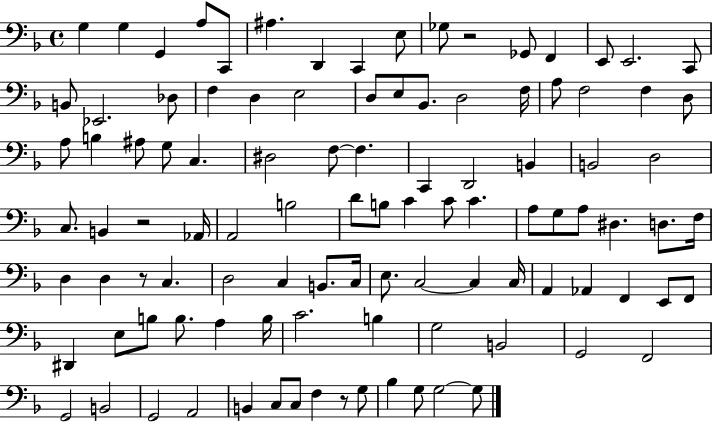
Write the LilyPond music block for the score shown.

{
  \clef bass
  \time 4/4
  \defaultTimeSignature
  \key f \major
  g4 g4 g,4 a8 c,8 | ais4. d,4 c,4 e8 | ges8 r2 ges,8 f,4 | e,8 e,2. c,8 | \break b,8 ees,2. des8 | f4 d4 e2 | d8 e8 bes,8. d2 f16 | a8 f2 f4 d8 | \break a8 b4 ais8 g8 c4. | dis2 f8~ f4. | c,4 d,2 b,4 | b,2 d2 | \break c8. b,4 r2 aes,16 | a,2 b2 | d'8 b8 c'4 c'8 c'4. | a8 g8 a8 dis4. d8. f16 | \break d4 d4 r8 c4. | d2 c4 b,8. c16 | e8. c2~ c4 c16 | a,4 aes,4 f,4 e,8 f,8 | \break dis,4 e8 b8 b8. a4 b16 | c'2. b4 | g2 b,2 | g,2 f,2 | \break g,2 b,2 | g,2 a,2 | b,4 c8 c8 f4 r8 g8 | bes4 g8 g2~ g8 | \break \bar "|."
}